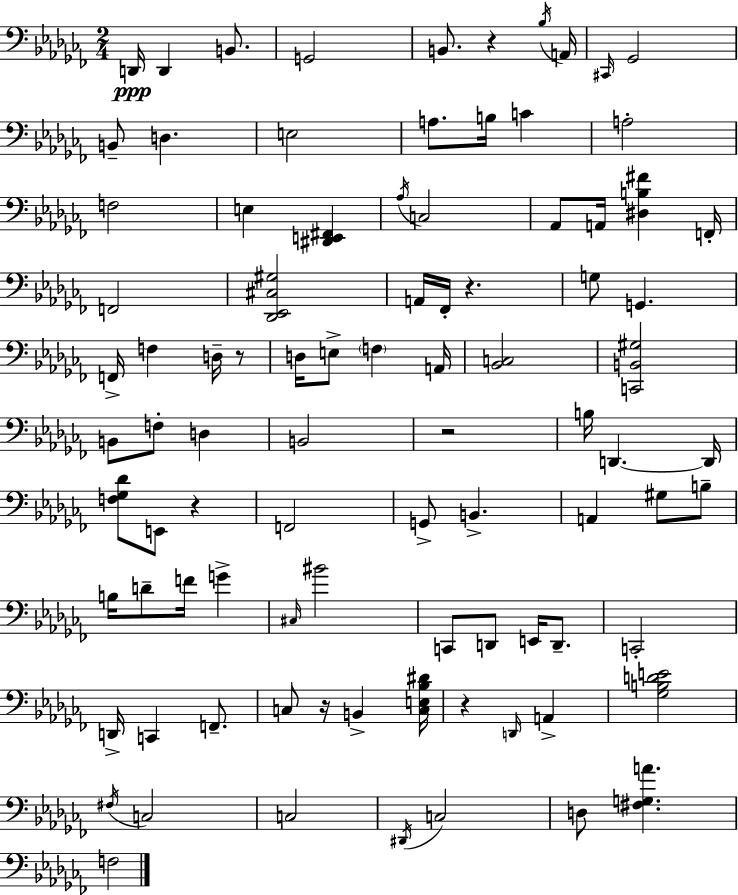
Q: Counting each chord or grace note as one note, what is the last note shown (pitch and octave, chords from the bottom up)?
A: F3